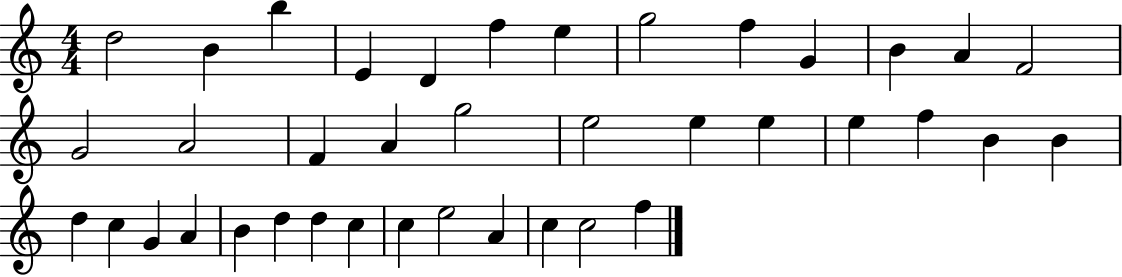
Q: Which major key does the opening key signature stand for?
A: C major